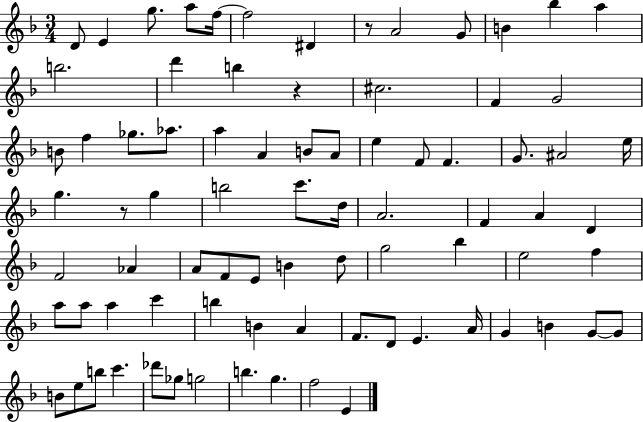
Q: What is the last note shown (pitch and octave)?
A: E4